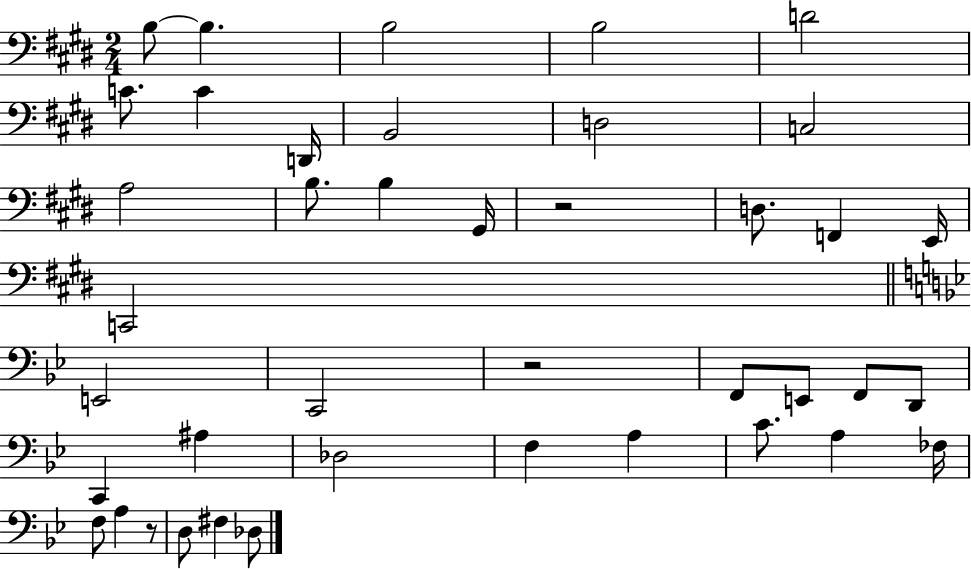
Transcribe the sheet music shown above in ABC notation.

X:1
T:
M:2/4
L:1/8
K:E clef=bass
B,- B,3 | B,4 | B,4 | =D4 |
=C3/2 =C2 =D,,/2 | B,,4 | =D,4 | =C,4 |
A,4 | B,3/2 B,2 G,,/2 | z4 | =D,3/2 =F,,2 E,,/2 |
=C,,4 ||
K:Bb clef=bass
=E,,4 | C,,4 | z4 | F,, =E,, F,, D,, |
C,,2 ^A,2 | _D,4 | F,2 A,2 | C3/2 A,2 _F,/2 |
F, A,2 z | D, ^F,2 _D, |]